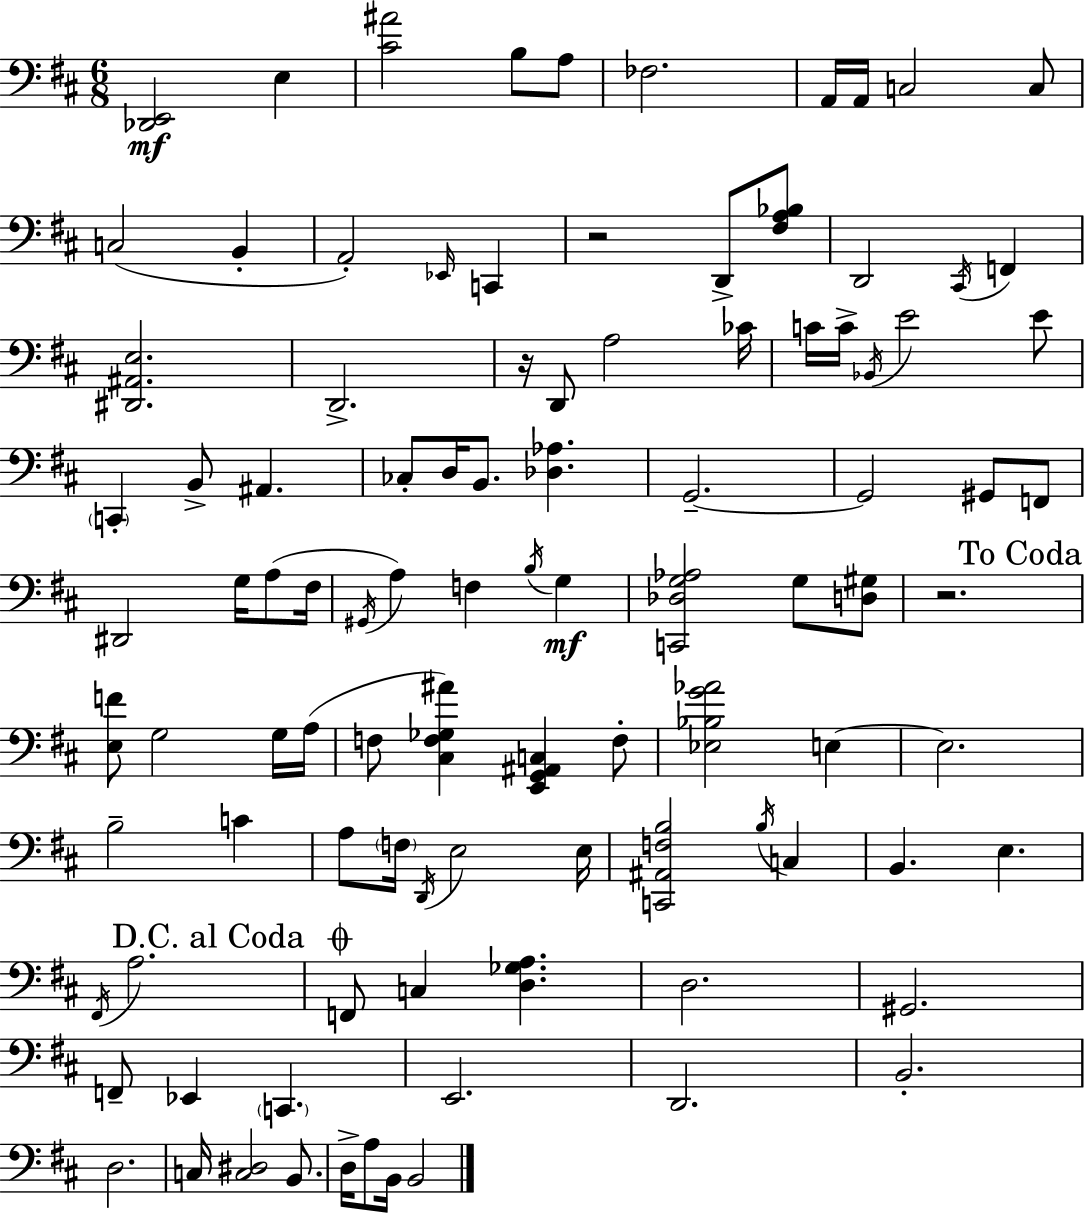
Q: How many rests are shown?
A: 3